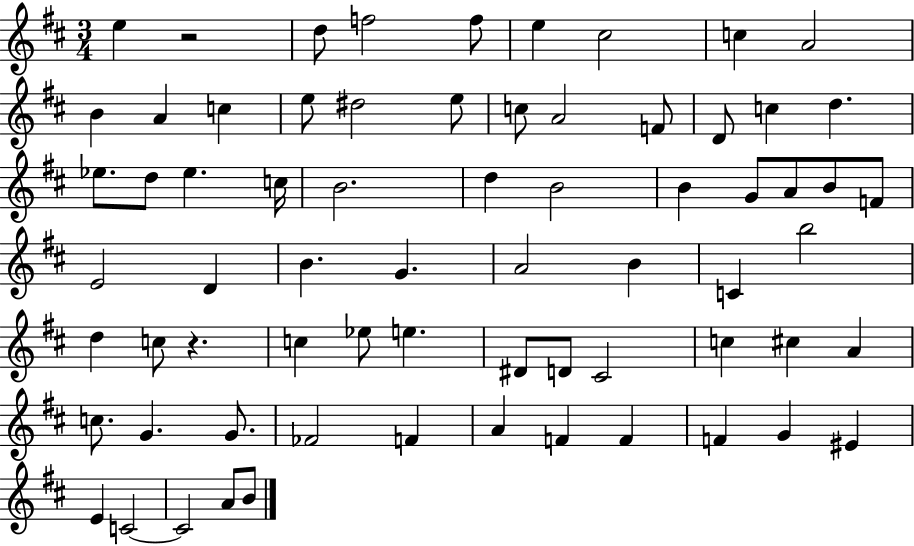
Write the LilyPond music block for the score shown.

{
  \clef treble
  \numericTimeSignature
  \time 3/4
  \key d \major
  e''4 r2 | d''8 f''2 f''8 | e''4 cis''2 | c''4 a'2 | \break b'4 a'4 c''4 | e''8 dis''2 e''8 | c''8 a'2 f'8 | d'8 c''4 d''4. | \break ees''8. d''8 ees''4. c''16 | b'2. | d''4 b'2 | b'4 g'8 a'8 b'8 f'8 | \break e'2 d'4 | b'4. g'4. | a'2 b'4 | c'4 b''2 | \break d''4 c''8 r4. | c''4 ees''8 e''4. | dis'8 d'8 cis'2 | c''4 cis''4 a'4 | \break c''8. g'4. g'8. | fes'2 f'4 | a'4 f'4 f'4 | f'4 g'4 eis'4 | \break e'4 c'2~ | c'2 a'8 b'8 | \bar "|."
}